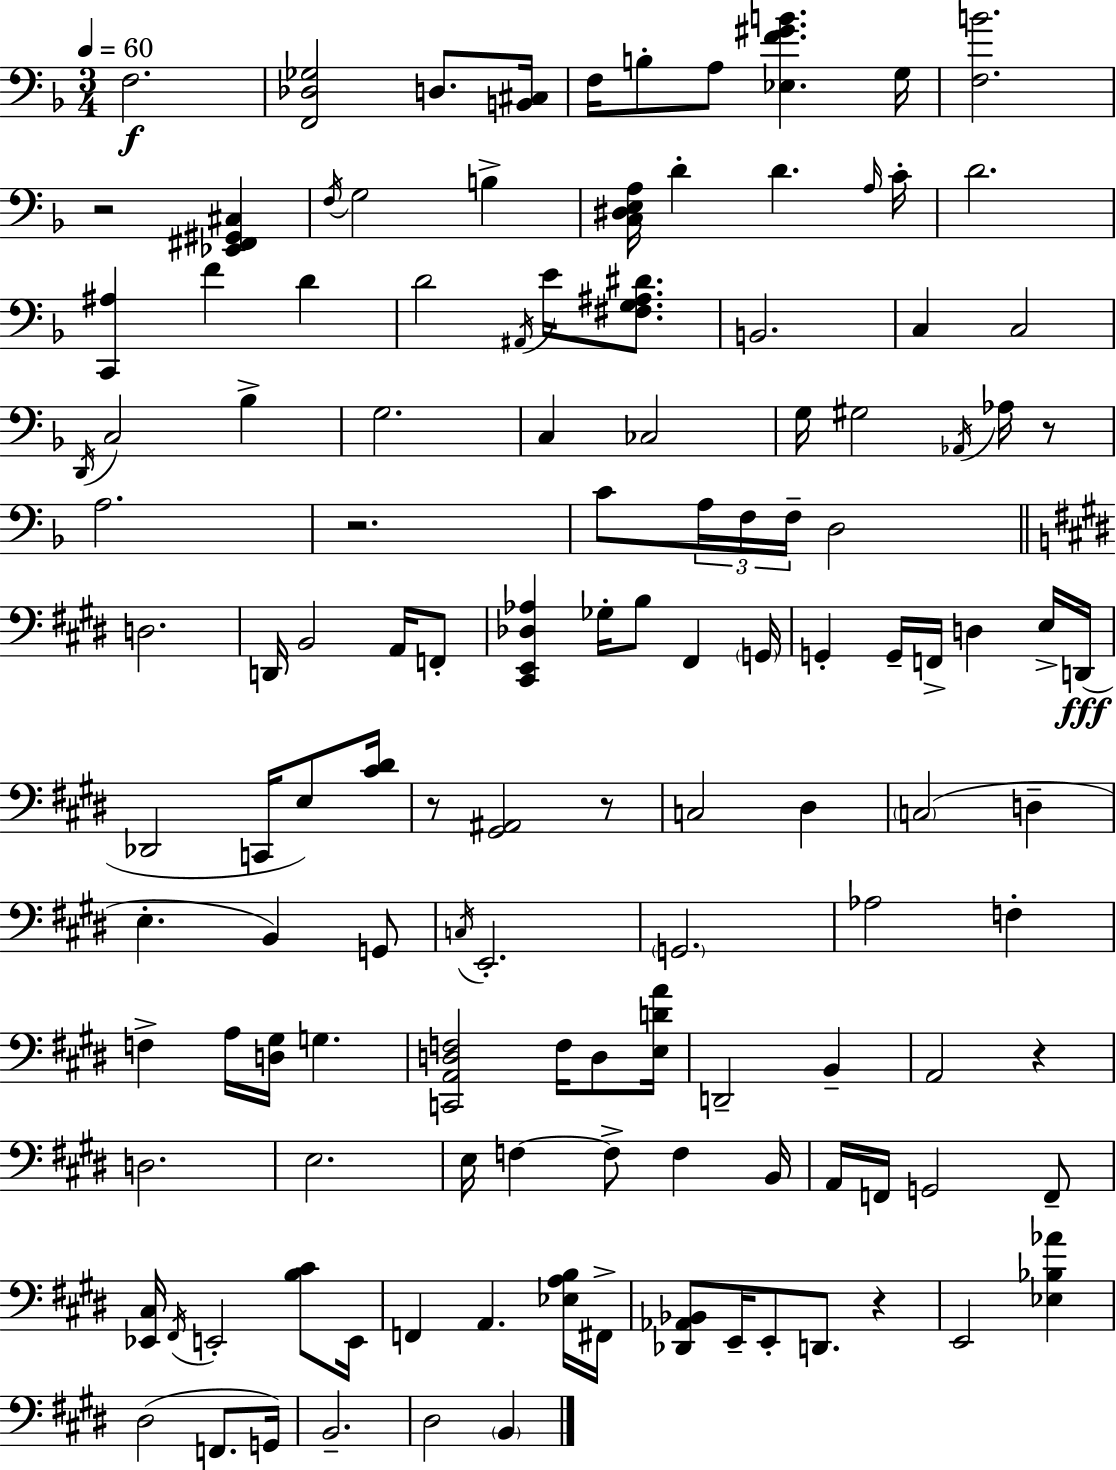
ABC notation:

X:1
T:
M:3/4
L:1/8
Q:1/4=60
K:Dm clef=bass
!f!F,6 | [F,,_D,_G,]4 =D,3/2 [=B,,^C,]/2 | F,/2 .=B, A, [_E,F^G=B]3 =G,/2 | [F,=B]6 |
z4 [_E,,^F,,^G,,^C,]2 | {/F,/2} G,4 !accent!=B,2 | [C,^D,E,A,]/2 .=D2 =D3 {A,/2} .C/2 | D6 |
[C,,^A,]2 F2 D2 | D4 {/^A,,/2} E/2 [^F,G,^A,^D]3/2 | =B,,6 | C,2 C,4 |
{/D,,/2} C,4 !accent!B,2 | G,6 | C,2 _C,4 | G,/2 ^G,4 {/_A,,/2} _A,/2 z |
A,6 | z6 | C (3A,/2 F,/2 !tenuto!F,/2 D,4 ||
K:E clef=bass
=D,6 | =D,,/2 B,,4 A,,/2 .=F,, | [C,,E,,_D,_A,]2 ._G,/2 B, F,,2 =G,,/2 | .=G,,2 !tenuto!=G,,/2 !accent!=F,,/2 =D,2 !accent!E,/2 (!fff!=D,,/2 |
_D,,4 =C,,/2 E,) [^C^D]/2 | z [G,,^A,,]4 z | =C,4 D,2 | (=C,4 !tenuto!=D,2 |
.E,3 B,,2) =G,, | {/=C,/2} .E,,6 | =G,,6 | _A,4 .=F,2 |
!accent!=F,2 A,/2 [=D,G,]/2 =G,3 | [=C,,A,,=D,=F,]4 =F,/2 =D, [E,=DA]/2 | !tenuto!=D,,4 !tenuto!B,,2 | A,,4 z2 |
=D,6 | E,6 | E,/2 =F,2- !accent!=F, =F,2 B,,/2 | A,,/2 =F,,/2 =G,,4 !tenuto!=F,, |
[_E,,C,]/2 {/F,,/2} .=E,,4 [B,C] =E,,/2 | =F,,2 A,,3 [_E,A,B,]/2 !accent!^F,,/2 | [_D,,_A,,_B,,] !tenuto!E,,/2 .E,, =D,,3/2 z2 | E,,4 [_E,_B,_A]2 |
(D,4 =F,,3/2 =G,,/2) | !tenuto!B,,6 | D,4 B,,2 |]